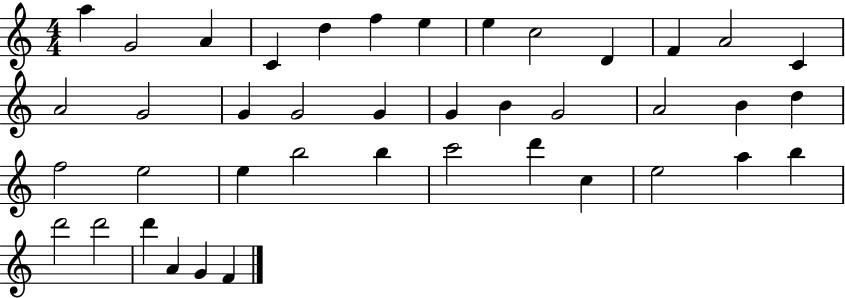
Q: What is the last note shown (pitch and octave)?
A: F4